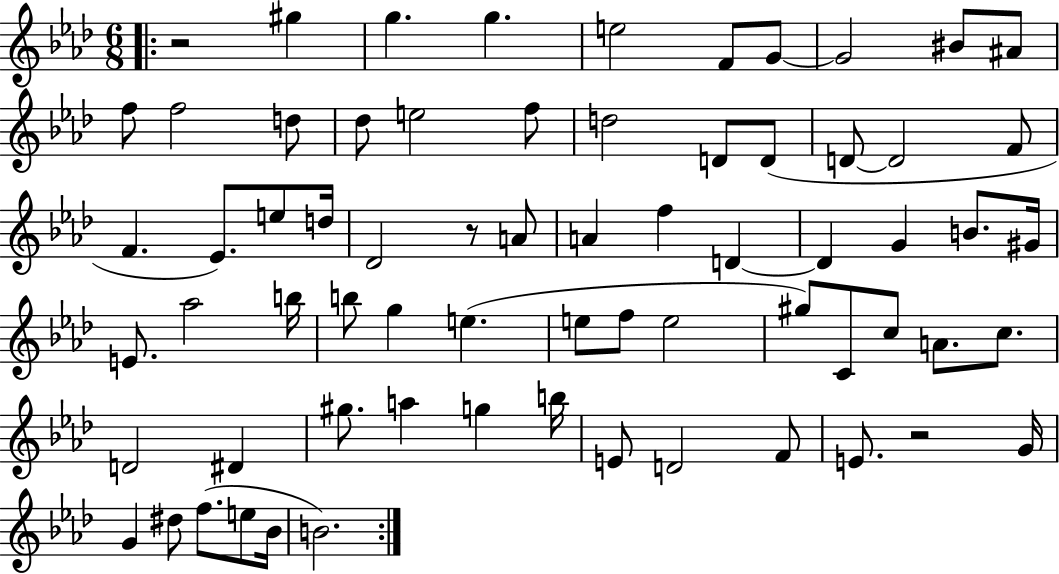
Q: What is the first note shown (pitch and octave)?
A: G#5